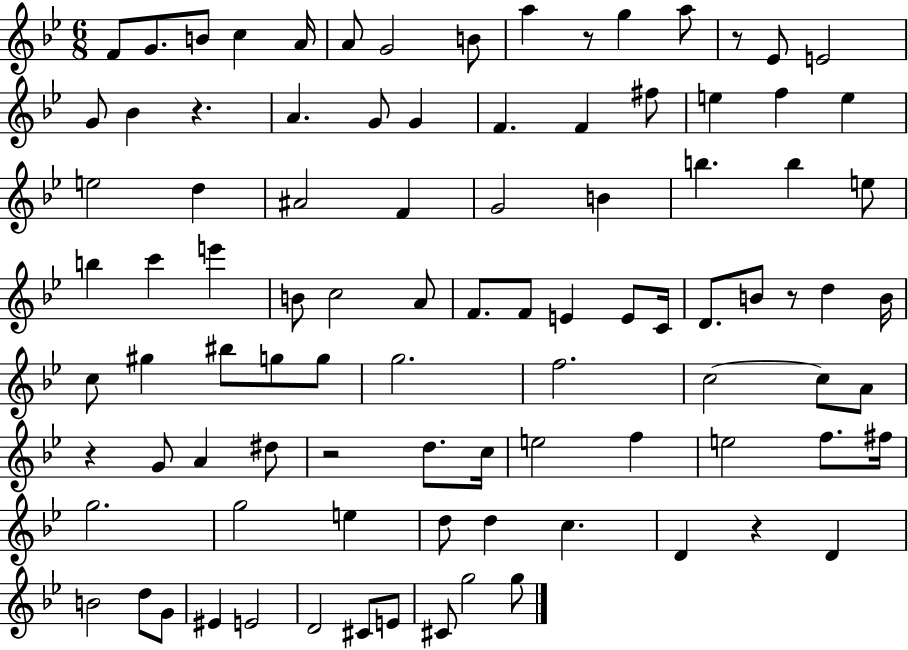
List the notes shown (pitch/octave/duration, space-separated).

F4/e G4/e. B4/e C5/q A4/s A4/e G4/h B4/e A5/q R/e G5/q A5/e R/e Eb4/e E4/h G4/e Bb4/q R/q. A4/q. G4/e G4/q F4/q. F4/q F#5/e E5/q F5/q E5/q E5/h D5/q A#4/h F4/q G4/h B4/q B5/q. B5/q E5/e B5/q C6/q E6/q B4/e C5/h A4/e F4/e. F4/e E4/q E4/e C4/s D4/e. B4/e R/e D5/q B4/s C5/e G#5/q B#5/e G5/e G5/e G5/h. F5/h. C5/h C5/e A4/e R/q G4/e A4/q D#5/e R/h D5/e. C5/s E5/h F5/q E5/h F5/e. F#5/s G5/h. G5/h E5/q D5/e D5/q C5/q. D4/q R/q D4/q B4/h D5/e G4/e E#4/q E4/h D4/h C#4/e E4/e C#4/e G5/h G5/e